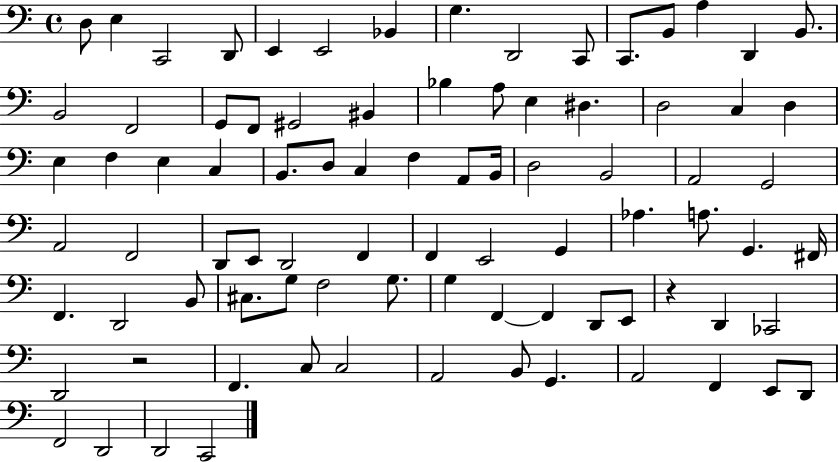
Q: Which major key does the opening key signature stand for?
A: C major